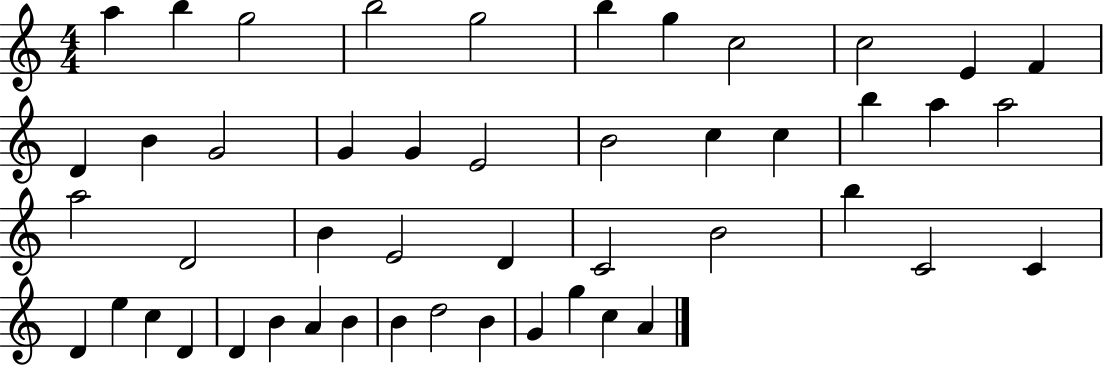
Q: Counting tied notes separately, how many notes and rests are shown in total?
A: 48